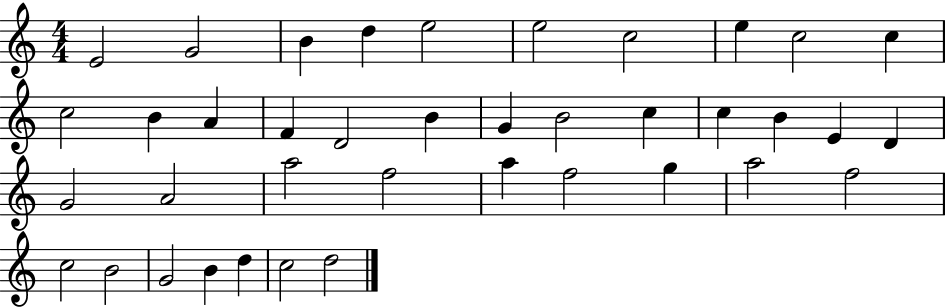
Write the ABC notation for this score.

X:1
T:
M:4/4
L:1/8
K:C
E4 G4 | B2 d2 e4 | e4 c4 | e2 c4 c2 |
c4 B2 A2 | F2 D4 B2 | G2 B4 c2 | c2 B2 E2 D2 |
G4 A4 | a4 f4 | a2 f4 g2 | a4 f4 |
c4 B4 | G4 B2 d2 | c4 d4 |]